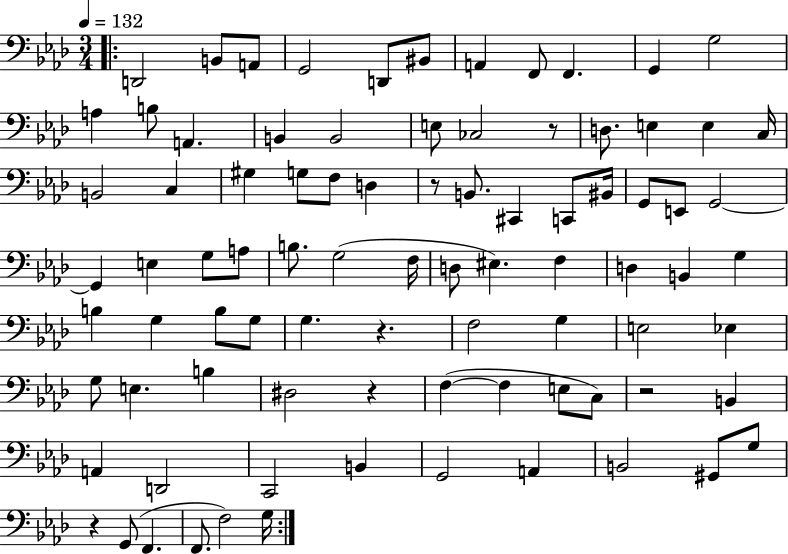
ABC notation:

X:1
T:
M:3/4
L:1/8
Q:1/4=132
K:Ab clef=bass
|: =D,,4 =B,, =A,, | G,,4 =D,, ^B,, | =A,,2 F,, F,,3 | G,,2 G,4 |
=A,2 =B, =A,,3 | =B,,2 =B,,4 | =E, _C,4 z | =D,3/2 =E,2 =E,2 C,/2 |
=B,,4 C,2 | ^G,2 =G, F, =D,2 | z =B,,3/2 ^C,,2 =C,, ^B,,/2 | G,, =E,, G,,4- |
G,,2 =E,2 G, =A, | =B,3/2 (G,4 F,/2 | =D, ^E,3) F,2 | =D,2 =B,,2 G,2 |
=B,2 G,2 =B, G, | G,3 z3 | F,4 G,2 | =E,4 _E,2 |
G, =E,3 =B,2 | ^D,4 z2 | (F,2- F,2 =E, C,) | z4 =B,,2 |
=A,,2 =D,,4 | C,,4 =B,,2 | G,,4 =A,,2 | =B,,4 ^G,, =G, |
z2 (G,, F,,3 | F,,3/2 F,4) G,/2 :|